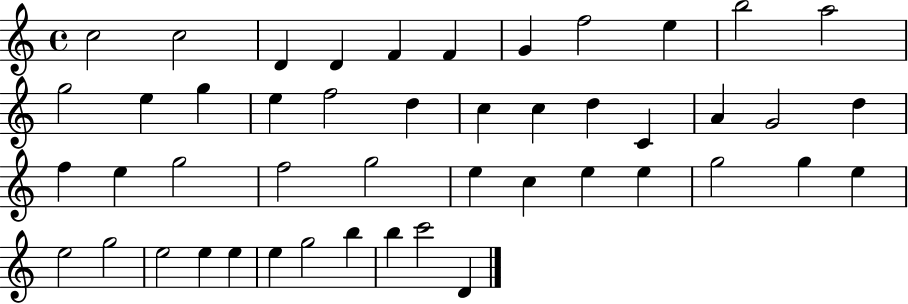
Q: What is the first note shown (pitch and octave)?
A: C5